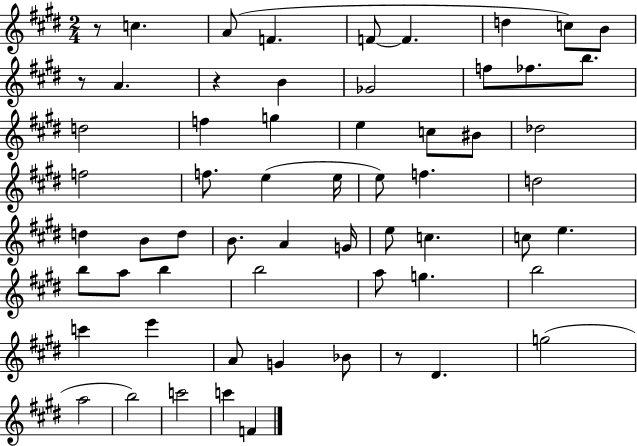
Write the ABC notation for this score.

X:1
T:
M:2/4
L:1/8
K:E
z =c3 | (A =F3 | =F- =F3 | =d2 =c) B |
z A3 | z2 B2 | _G4 | =f _f3/2 b3/2 |
=d4 | =f2 =g2 | e2 =c ^B | _d4 |
=f4 | =f3/2 (e2 e/2 | e) =f3 | =d4 |
=d2 B =d | B3/2 A2 =G/2 | e =c3 | =c e3 |
b a b2 | b4 | a =g3 | b4 |
=c'2 e'2 | A =G2 _B | z D3 | (=g4 |
a4 | b4) | =c'4 | =c'2 =F2 |]